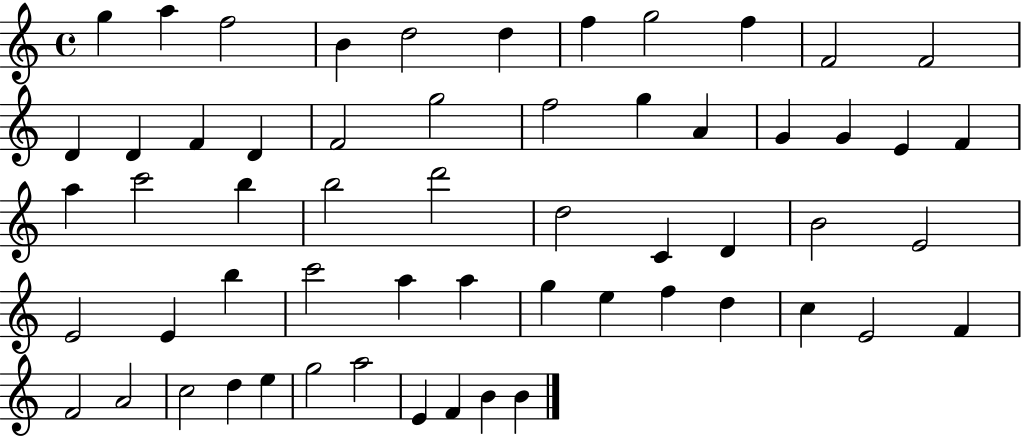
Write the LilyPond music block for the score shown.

{
  \clef treble
  \time 4/4
  \defaultTimeSignature
  \key c \major
  g''4 a''4 f''2 | b'4 d''2 d''4 | f''4 g''2 f''4 | f'2 f'2 | \break d'4 d'4 f'4 d'4 | f'2 g''2 | f''2 g''4 a'4 | g'4 g'4 e'4 f'4 | \break a''4 c'''2 b''4 | b''2 d'''2 | d''2 c'4 d'4 | b'2 e'2 | \break e'2 e'4 b''4 | c'''2 a''4 a''4 | g''4 e''4 f''4 d''4 | c''4 e'2 f'4 | \break f'2 a'2 | c''2 d''4 e''4 | g''2 a''2 | e'4 f'4 b'4 b'4 | \break \bar "|."
}